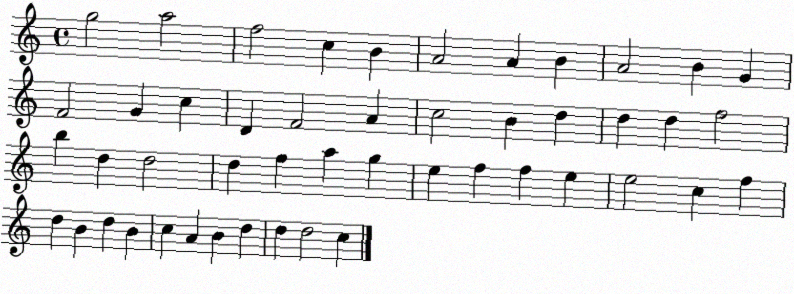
X:1
T:
M:C
L:1/8
K:C
g4 a4 | f4 c2 B2 | A4 A2 B2 | A4 B2 G2 |
F4 G2 c2 | D2 F4 A2 | c4 B2 d2 | d2 d2 f4 |
b2 d2 d4 | d2 f2 a2 g2 | e2 f2 f2 e2 | e4 c2 f2 |
d2 B2 d2 B2 | c2 A2 B2 d2 | d2 d4 c2 |]